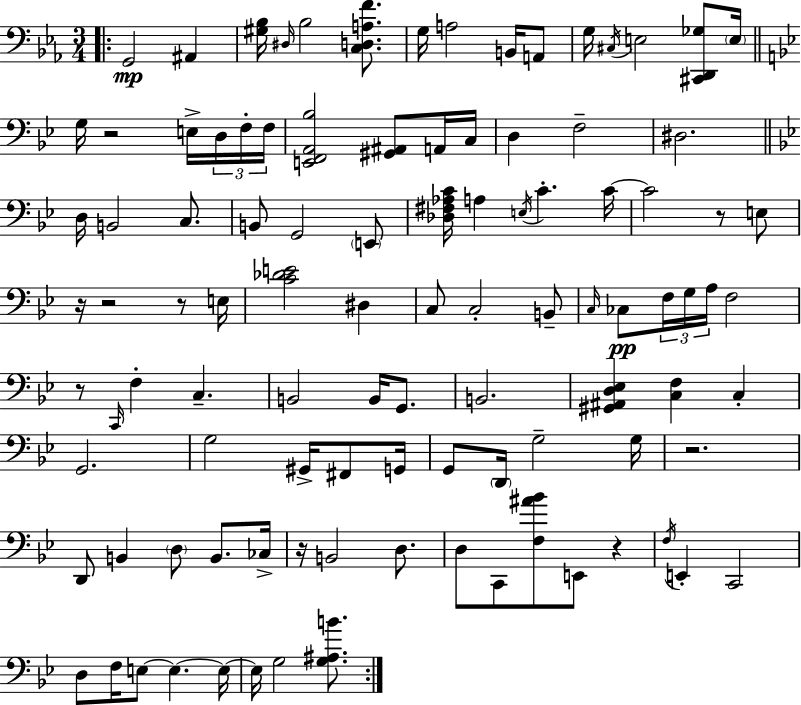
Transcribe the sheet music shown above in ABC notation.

X:1
T:
M:3/4
L:1/8
K:Cm clef=bass
|: !mp!G,,4 ^A,,2 | [^G,B,]/2 {^D,/2} B,4 [C,=D,=A,F]3/2 | G,/2 =A,4 =B,,/2 =A,, | G,/2 {/^C,/2} =E,4 [^C,,D,,_G,] =E,/2 ||
K:Gm clef=bass
G,/2 z4 !accent!=E,/2 (3D,/2 .F,/2 F,/2 | [=E,,F,,A,,B,]4 [^G,,^A,,] =A,,/2 C,/2 | D,2 !tenuto!F,4 | ^D,6 ||
K:Bb clef=bass
D,/2 =B,,4 C,3/2 | =B,, G,,4 =E,, | [_D,^F,_A,C]/2 =A,2 {/=E,/2} .C3 C/2- | C4 z =E, |
z/2 z4 z =E,/2 | [C_D=E]4 ^D,2 | C, .C,4 !tenuto!=B,, | {C,/2} !pp!_C, (3F,/2 G,/2 A,/2 F,4 |
z {C,,/2} .F,2 !tenuto!C,3 | =B,,4 =B,,/2 G,,3/2 | =B,,6 | [^G,,^A,,D,E,]2 [C,F,]2 .C,2 |
G,,6 | G,4 !accent!^G,,/2 ^F,, =G,,/2 | G,, D,,/2 !tenuto!G,4 G,/2 | z6 |
D,, =B,,2 D, =B,,3/2 !accent!_C,/2 | z/2 =B,,4 D,3/2 | D, C,, [F,^AB] =E,, z2 | {/F,/2} .=E,,2 C,,4 |
D, F,/2 =E,- =E,3- =E,/2- | =E,/2 G,4 [G,^A,=B]3/2 :|